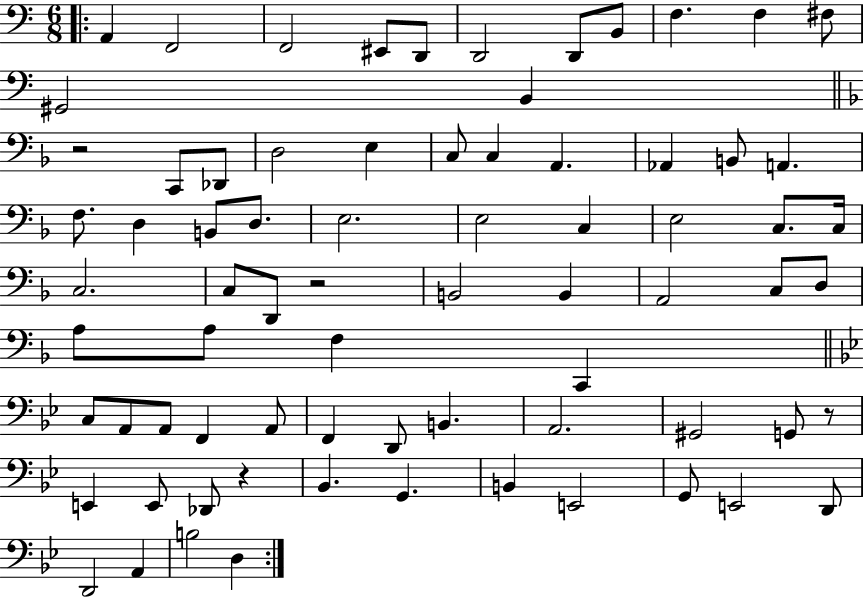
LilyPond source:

{
  \clef bass
  \numericTimeSignature
  \time 6/8
  \key c \major
  \repeat volta 2 { \bar ".|:" a,4 f,2 | f,2 eis,8 d,8 | d,2 d,8 b,8 | f4. f4 fis8 | \break gis,2 b,4 | \bar "||" \break \key f \major r2 c,8 des,8 | d2 e4 | c8 c4 a,4. | aes,4 b,8 a,4. | \break f8. d4 b,8 d8. | e2. | e2 c4 | e2 c8. c16 | \break c2. | c8 d,8 r2 | b,2 b,4 | a,2 c8 d8 | \break a8 a8 f4 c,4 | \bar "||" \break \key bes \major c8 a,8 a,8 f,4 a,8 | f,4 d,8 b,4. | a,2. | gis,2 g,8 r8 | \break e,4 e,8 des,8 r4 | bes,4. g,4. | b,4 e,2 | g,8 e,2 d,8 | \break d,2 a,4 | b2 d4 | }
}